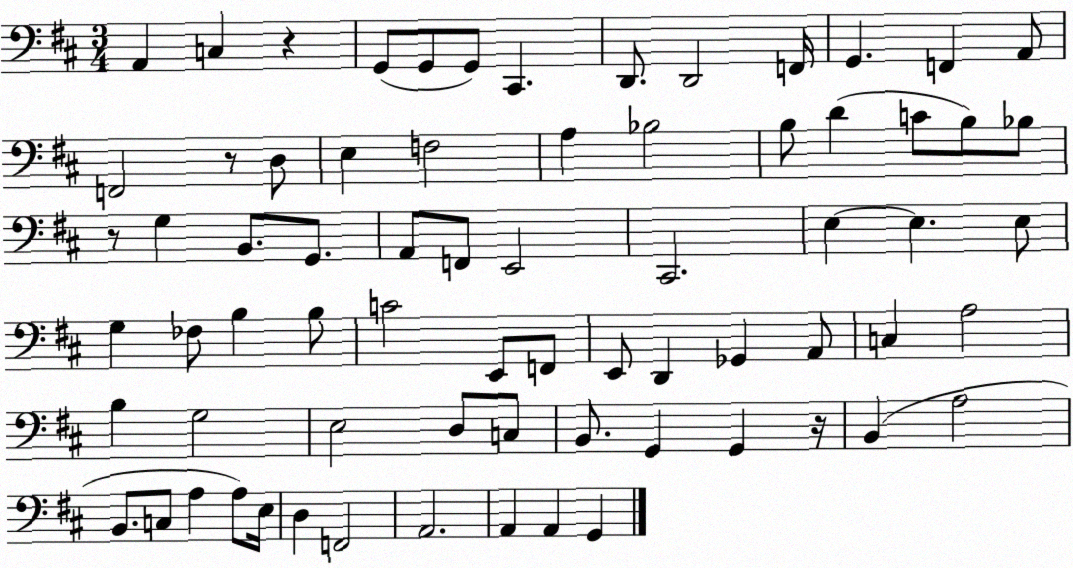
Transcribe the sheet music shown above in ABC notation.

X:1
T:
M:3/4
L:1/8
K:D clef=bass
A,,2 =C,2 z2 | (G,, G,, G,,) C,,3 | D,,3/2 D,,4 =F,,/2 | G,,3 =F,,2 A,, |
=F,,4 z D, | E,2 =F,4 | A,2 _B,4 | B, (D2 =C B,) _B, |
z G,2 B,,3/2 G,,3/2 | A,, =F,, E,,4 | C,,6 | E,2- E,3 E, |
G,2 _F, B,2 B, | =C4 E,, =F,, | E,, D,,2 _G,,2 A,, | =C,2 A,4 |
B,2 G,4 | E,4 D, =C, | B,,3/2 G,,2 G,,2 z/2 | (B,,2 A,4 |
B,,3/2 =C, A,2 A,) E,/2 | D,2 =F,,4 | A,,6 | A,,2 A,,2 G,,2 |]